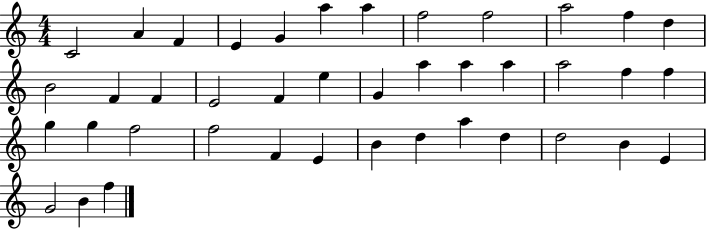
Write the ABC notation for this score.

X:1
T:
M:4/4
L:1/8
K:C
C4 A2 F2 | E2 G2 a2 a2 | f4 f4 | a4 f2 d2 |
B4 F2 F2 | E4 F2 e2 | G2 a2 a2 a2 | a4 f2 f2 |
g2 g2 f4 | f4 F2 E2 | B2 d2 a2 d2 | d4 B2 E2 |
G4 B2 f2 |]